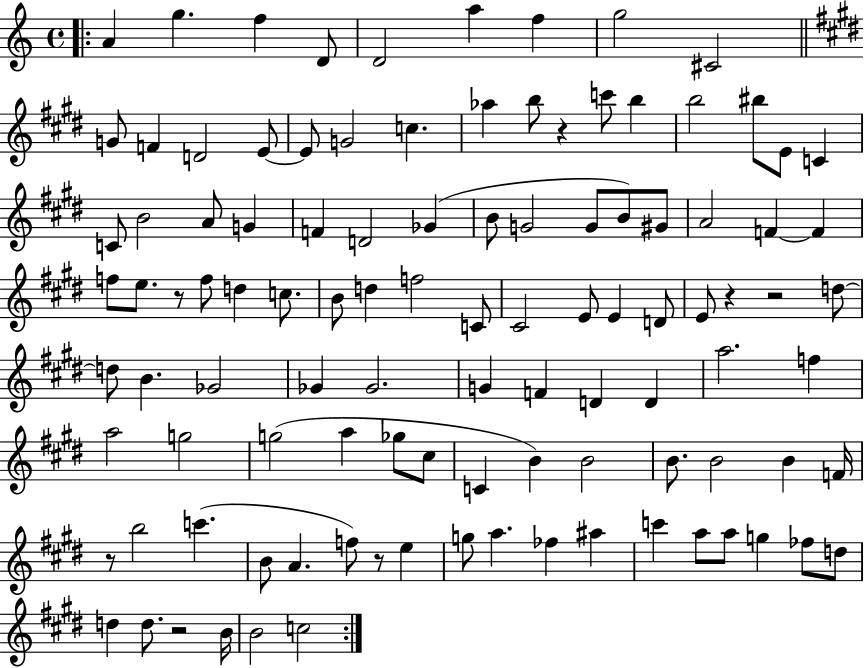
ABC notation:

X:1
T:
M:C
L:1/8
K:C
|: A2 g3 f2 D | D4 a2 f2 | g4 ^C4 ||
K:E
=G =F2 =D4 E- | E =G4 =c3 | _a2 b z2 =c' b2 | b4 ^b E =C2 |
=C B4 A =G2 | =F2 =D4 (_G2 | B =G4 =G B) ^G | A4 =F2- =F2 |
=f e3/2 z =f =d2 =c3/2 | B =d2 =f4 =C | C4 E E2 =D | E z2 z4 =d- |
=d B3 _G4 | _G2 _G6 | =G2 =F2 =D2 =D2 | a6 =f2 |
a4 =g4 | (=g4 a2 _g c | =C2 B2) B4 | B3/2 B4 B2 =F/2 |
z b4 (=c'3 | B A3 =f) z e2 | =g a3 _f2 ^a2 | =c'2 a a =g2 _f =d |
=d2 =d3/2 z4 B/2 | B4 =c4 :|